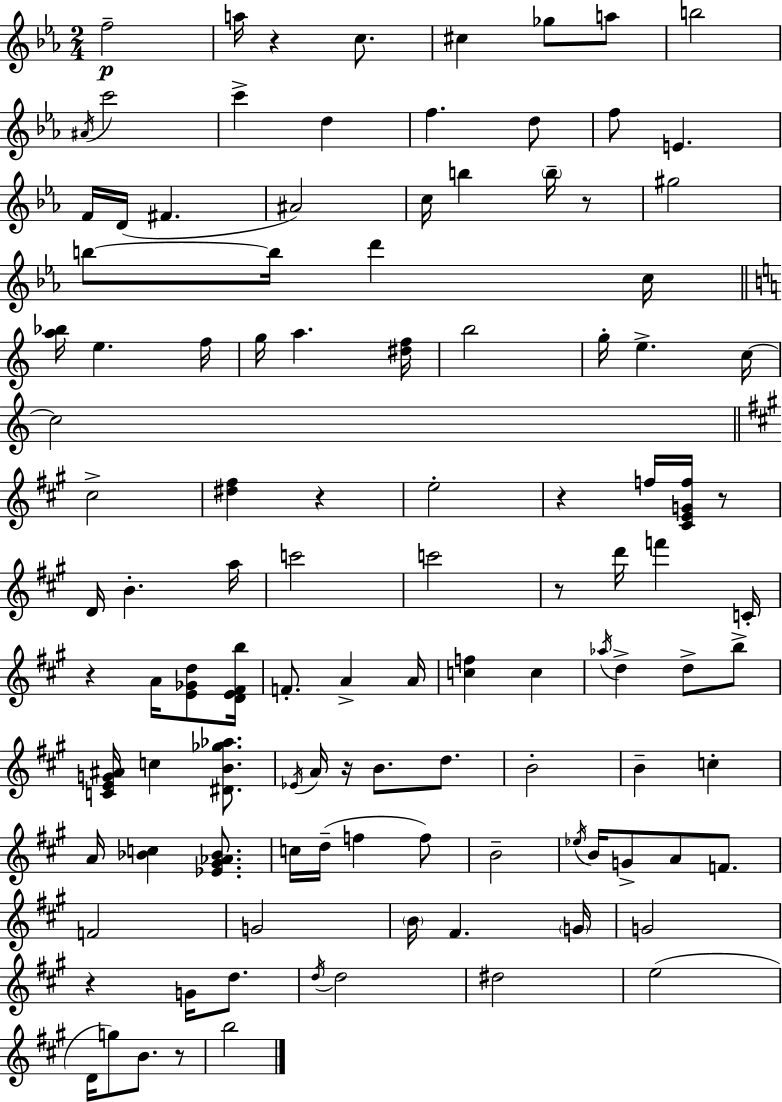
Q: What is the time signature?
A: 2/4